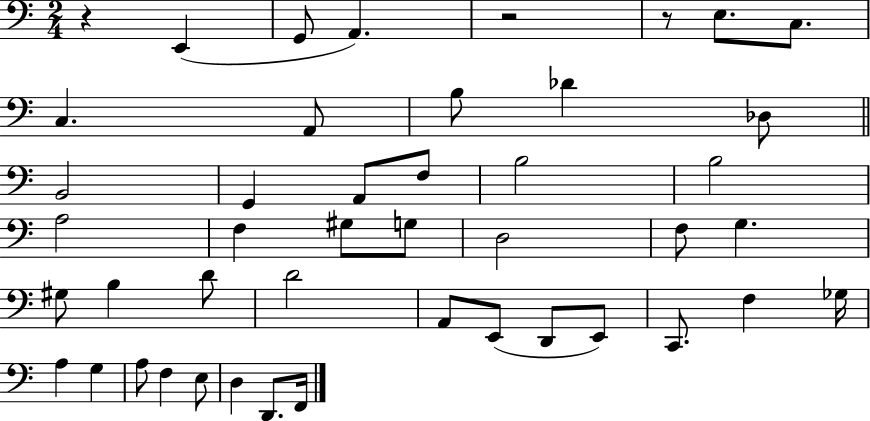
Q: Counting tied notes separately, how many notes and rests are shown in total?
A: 45